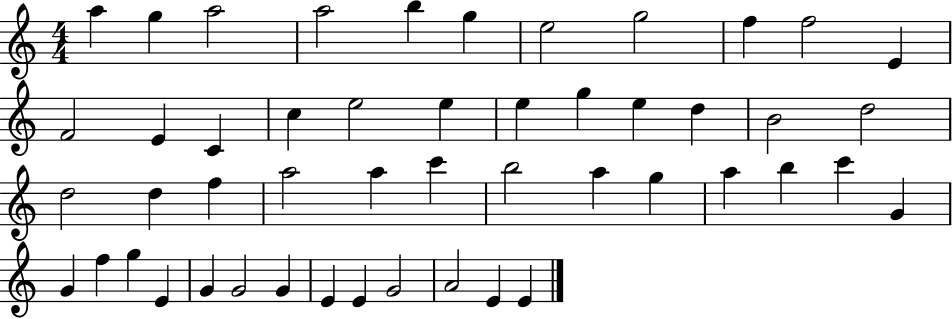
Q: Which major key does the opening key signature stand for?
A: C major